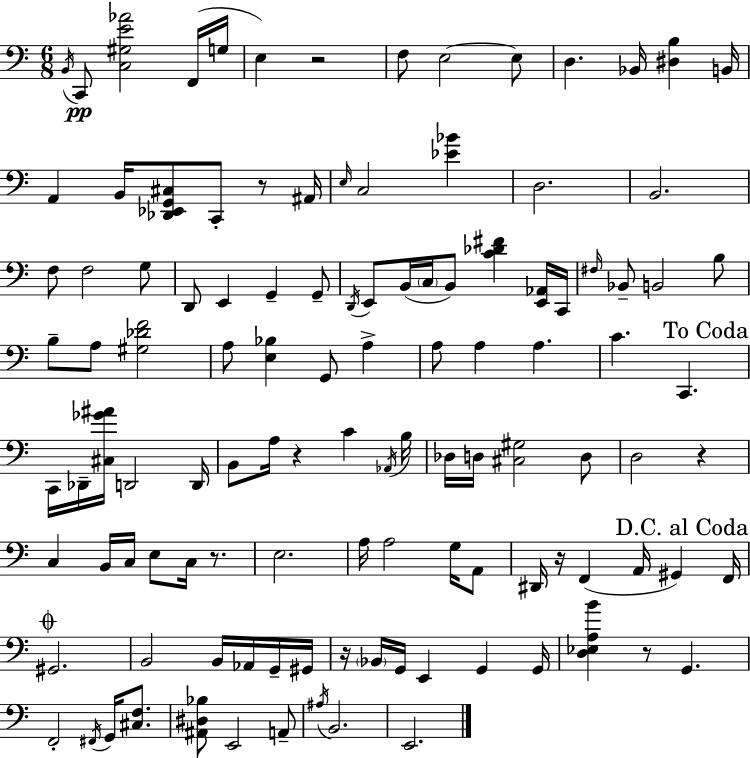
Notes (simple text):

{B2/s} C2/e [C3,G#3,E4,Ab4]/h F2/s G3/s E3/q R/h F3/e E3/h E3/e D3/q. Bb2/s [D#3,B3]/q B2/s A2/q B2/s [Db2,Eb2,G2,C#3]/e C2/e R/e A#2/s {E3/s} C3/h [Eb4,Bb4]/q D3/h. B2/h. F3/e F3/h G3/e D2/e E2/q G2/q G2/e {D2/s} E2/e B2/s C3/s B2/e [C4,Db4,F#4]/q [E2,Ab2]/s C2/s {F#3/s} Bb2/e B2/h B3/e B3/e A3/e [G#3,Db4,F4]/h A3/e [E3,Bb3]/q G2/e A3/q A3/e A3/q A3/q. C4/q. C2/q. C2/s Db2/s [C#3,Gb4,A#4]/s D2/h D2/s B2/e A3/s R/q C4/q {Ab2/s} B3/s Db3/s D3/s [C#3,G#3]/h D3/e D3/h R/q C3/q B2/s C3/s E3/e C3/s R/e. E3/h. A3/s A3/h G3/s A2/e D#2/s R/s F2/q A2/s G#2/q F2/s G#2/h. B2/h B2/s Ab2/s G2/s G#2/s R/s Bb2/s G2/s E2/q G2/q G2/s [D3,Eb3,A3,B4]/q R/e G2/q. F2/h {F#2/s} G2/s [C#3,F3]/e. [A#2,D#3,Bb3]/e E2/h A2/e {A#3/s} B2/h. E2/h.